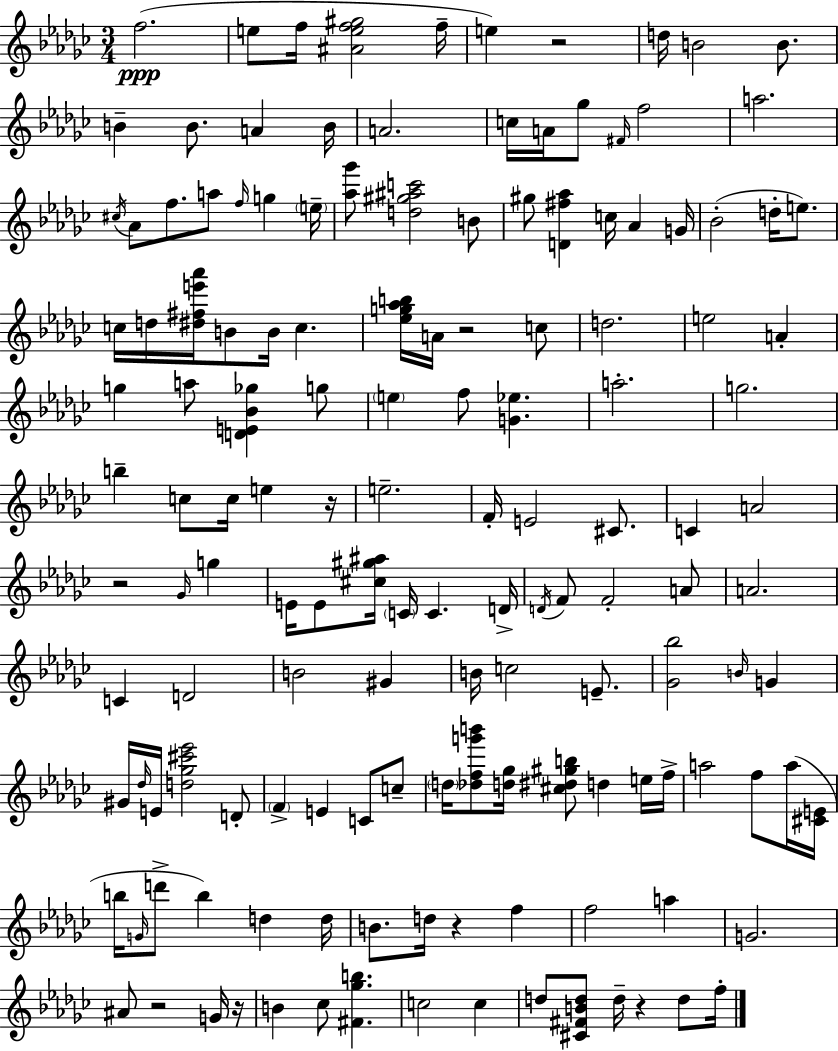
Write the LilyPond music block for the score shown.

{
  \clef treble
  \numericTimeSignature
  \time 3/4
  \key ees \minor
  f''2.(\ppp | e''8 f''16 <ais' e'' f'' gis''>2 f''16-- | e''4) r2 | d''16 b'2 b'8. | \break b'4-- b'8. a'4 b'16 | a'2. | c''16 a'16 ges''8 \grace { fis'16 } f''2 | a''2. | \break \acciaccatura { cis''16 } aes'8 f''8. a''8 \grace { f''16 } g''4 \parenthesize e''16-- | <aes'' ges'''>8 <d'' gis'' ais'' c'''>2 b'8 | gis''8 <d' fis'' aes''>4 c''16 aes'4 g'16 | bes'2-.( d''16-. e''8.) | \break c''16 d''16 <dis'' fis'' e''' aes'''>16 b'8 b'16 c''4. | <ees'' g'' aes'' b''>16 a'16 r2 c''8 | d''2. | e''2 a'4-. | \break g''4 a''8 <d' e' bes' ges''>4 g''8 | \parenthesize e''4 f''8 <g' ees''>4. | a''2.-. | g''2. | \break b''4-- c''8 c''16 e''4 r16 | e''2.-- | f'16-. e'2 cis'8. | c'4 a'2 | \break r2 \grace { ges'16 } g''4 | e'16 e'8 <cis'' gis'' ais''>16 \parenthesize c'16 c'4. d'16-> | \acciaccatura { d'16 } f'8 f'2-. a'8 | a'2. | \break c'4 d'2 | b'2 gis'4 | b'16 c''2 e'8.-- | <ges' bes''>2 \grace { b'16 } g'4 | \break gis'16 \grace { des''16 } e'16 <d'' ges'' cis''' ees'''>2 d'8-. | \parenthesize f'4-> e'4 c'8 c''8-- | \parenthesize d''16 <des'' f'' g''' b'''>8 <d'' ges''>16 <cis'' dis'' gis'' b''>8 d''4 e''16 f''16-> | a''2 f''8 a''16( <cis' e'>16 | \break b''16 \grace { g'16 } d'''8-> b''4) d''4 d''16 | b'8. d''16 r4 f''4 | f''2 a''4 | g'2. | \break ais'8 r2 g'16 r16 | b'4 ces''8 <fis' ges'' b''>4. | c''2 c''4 | d''8 <cis' fis' b' d''>8 d''16-- r4 d''8 f''16-. | \break \bar "|."
}